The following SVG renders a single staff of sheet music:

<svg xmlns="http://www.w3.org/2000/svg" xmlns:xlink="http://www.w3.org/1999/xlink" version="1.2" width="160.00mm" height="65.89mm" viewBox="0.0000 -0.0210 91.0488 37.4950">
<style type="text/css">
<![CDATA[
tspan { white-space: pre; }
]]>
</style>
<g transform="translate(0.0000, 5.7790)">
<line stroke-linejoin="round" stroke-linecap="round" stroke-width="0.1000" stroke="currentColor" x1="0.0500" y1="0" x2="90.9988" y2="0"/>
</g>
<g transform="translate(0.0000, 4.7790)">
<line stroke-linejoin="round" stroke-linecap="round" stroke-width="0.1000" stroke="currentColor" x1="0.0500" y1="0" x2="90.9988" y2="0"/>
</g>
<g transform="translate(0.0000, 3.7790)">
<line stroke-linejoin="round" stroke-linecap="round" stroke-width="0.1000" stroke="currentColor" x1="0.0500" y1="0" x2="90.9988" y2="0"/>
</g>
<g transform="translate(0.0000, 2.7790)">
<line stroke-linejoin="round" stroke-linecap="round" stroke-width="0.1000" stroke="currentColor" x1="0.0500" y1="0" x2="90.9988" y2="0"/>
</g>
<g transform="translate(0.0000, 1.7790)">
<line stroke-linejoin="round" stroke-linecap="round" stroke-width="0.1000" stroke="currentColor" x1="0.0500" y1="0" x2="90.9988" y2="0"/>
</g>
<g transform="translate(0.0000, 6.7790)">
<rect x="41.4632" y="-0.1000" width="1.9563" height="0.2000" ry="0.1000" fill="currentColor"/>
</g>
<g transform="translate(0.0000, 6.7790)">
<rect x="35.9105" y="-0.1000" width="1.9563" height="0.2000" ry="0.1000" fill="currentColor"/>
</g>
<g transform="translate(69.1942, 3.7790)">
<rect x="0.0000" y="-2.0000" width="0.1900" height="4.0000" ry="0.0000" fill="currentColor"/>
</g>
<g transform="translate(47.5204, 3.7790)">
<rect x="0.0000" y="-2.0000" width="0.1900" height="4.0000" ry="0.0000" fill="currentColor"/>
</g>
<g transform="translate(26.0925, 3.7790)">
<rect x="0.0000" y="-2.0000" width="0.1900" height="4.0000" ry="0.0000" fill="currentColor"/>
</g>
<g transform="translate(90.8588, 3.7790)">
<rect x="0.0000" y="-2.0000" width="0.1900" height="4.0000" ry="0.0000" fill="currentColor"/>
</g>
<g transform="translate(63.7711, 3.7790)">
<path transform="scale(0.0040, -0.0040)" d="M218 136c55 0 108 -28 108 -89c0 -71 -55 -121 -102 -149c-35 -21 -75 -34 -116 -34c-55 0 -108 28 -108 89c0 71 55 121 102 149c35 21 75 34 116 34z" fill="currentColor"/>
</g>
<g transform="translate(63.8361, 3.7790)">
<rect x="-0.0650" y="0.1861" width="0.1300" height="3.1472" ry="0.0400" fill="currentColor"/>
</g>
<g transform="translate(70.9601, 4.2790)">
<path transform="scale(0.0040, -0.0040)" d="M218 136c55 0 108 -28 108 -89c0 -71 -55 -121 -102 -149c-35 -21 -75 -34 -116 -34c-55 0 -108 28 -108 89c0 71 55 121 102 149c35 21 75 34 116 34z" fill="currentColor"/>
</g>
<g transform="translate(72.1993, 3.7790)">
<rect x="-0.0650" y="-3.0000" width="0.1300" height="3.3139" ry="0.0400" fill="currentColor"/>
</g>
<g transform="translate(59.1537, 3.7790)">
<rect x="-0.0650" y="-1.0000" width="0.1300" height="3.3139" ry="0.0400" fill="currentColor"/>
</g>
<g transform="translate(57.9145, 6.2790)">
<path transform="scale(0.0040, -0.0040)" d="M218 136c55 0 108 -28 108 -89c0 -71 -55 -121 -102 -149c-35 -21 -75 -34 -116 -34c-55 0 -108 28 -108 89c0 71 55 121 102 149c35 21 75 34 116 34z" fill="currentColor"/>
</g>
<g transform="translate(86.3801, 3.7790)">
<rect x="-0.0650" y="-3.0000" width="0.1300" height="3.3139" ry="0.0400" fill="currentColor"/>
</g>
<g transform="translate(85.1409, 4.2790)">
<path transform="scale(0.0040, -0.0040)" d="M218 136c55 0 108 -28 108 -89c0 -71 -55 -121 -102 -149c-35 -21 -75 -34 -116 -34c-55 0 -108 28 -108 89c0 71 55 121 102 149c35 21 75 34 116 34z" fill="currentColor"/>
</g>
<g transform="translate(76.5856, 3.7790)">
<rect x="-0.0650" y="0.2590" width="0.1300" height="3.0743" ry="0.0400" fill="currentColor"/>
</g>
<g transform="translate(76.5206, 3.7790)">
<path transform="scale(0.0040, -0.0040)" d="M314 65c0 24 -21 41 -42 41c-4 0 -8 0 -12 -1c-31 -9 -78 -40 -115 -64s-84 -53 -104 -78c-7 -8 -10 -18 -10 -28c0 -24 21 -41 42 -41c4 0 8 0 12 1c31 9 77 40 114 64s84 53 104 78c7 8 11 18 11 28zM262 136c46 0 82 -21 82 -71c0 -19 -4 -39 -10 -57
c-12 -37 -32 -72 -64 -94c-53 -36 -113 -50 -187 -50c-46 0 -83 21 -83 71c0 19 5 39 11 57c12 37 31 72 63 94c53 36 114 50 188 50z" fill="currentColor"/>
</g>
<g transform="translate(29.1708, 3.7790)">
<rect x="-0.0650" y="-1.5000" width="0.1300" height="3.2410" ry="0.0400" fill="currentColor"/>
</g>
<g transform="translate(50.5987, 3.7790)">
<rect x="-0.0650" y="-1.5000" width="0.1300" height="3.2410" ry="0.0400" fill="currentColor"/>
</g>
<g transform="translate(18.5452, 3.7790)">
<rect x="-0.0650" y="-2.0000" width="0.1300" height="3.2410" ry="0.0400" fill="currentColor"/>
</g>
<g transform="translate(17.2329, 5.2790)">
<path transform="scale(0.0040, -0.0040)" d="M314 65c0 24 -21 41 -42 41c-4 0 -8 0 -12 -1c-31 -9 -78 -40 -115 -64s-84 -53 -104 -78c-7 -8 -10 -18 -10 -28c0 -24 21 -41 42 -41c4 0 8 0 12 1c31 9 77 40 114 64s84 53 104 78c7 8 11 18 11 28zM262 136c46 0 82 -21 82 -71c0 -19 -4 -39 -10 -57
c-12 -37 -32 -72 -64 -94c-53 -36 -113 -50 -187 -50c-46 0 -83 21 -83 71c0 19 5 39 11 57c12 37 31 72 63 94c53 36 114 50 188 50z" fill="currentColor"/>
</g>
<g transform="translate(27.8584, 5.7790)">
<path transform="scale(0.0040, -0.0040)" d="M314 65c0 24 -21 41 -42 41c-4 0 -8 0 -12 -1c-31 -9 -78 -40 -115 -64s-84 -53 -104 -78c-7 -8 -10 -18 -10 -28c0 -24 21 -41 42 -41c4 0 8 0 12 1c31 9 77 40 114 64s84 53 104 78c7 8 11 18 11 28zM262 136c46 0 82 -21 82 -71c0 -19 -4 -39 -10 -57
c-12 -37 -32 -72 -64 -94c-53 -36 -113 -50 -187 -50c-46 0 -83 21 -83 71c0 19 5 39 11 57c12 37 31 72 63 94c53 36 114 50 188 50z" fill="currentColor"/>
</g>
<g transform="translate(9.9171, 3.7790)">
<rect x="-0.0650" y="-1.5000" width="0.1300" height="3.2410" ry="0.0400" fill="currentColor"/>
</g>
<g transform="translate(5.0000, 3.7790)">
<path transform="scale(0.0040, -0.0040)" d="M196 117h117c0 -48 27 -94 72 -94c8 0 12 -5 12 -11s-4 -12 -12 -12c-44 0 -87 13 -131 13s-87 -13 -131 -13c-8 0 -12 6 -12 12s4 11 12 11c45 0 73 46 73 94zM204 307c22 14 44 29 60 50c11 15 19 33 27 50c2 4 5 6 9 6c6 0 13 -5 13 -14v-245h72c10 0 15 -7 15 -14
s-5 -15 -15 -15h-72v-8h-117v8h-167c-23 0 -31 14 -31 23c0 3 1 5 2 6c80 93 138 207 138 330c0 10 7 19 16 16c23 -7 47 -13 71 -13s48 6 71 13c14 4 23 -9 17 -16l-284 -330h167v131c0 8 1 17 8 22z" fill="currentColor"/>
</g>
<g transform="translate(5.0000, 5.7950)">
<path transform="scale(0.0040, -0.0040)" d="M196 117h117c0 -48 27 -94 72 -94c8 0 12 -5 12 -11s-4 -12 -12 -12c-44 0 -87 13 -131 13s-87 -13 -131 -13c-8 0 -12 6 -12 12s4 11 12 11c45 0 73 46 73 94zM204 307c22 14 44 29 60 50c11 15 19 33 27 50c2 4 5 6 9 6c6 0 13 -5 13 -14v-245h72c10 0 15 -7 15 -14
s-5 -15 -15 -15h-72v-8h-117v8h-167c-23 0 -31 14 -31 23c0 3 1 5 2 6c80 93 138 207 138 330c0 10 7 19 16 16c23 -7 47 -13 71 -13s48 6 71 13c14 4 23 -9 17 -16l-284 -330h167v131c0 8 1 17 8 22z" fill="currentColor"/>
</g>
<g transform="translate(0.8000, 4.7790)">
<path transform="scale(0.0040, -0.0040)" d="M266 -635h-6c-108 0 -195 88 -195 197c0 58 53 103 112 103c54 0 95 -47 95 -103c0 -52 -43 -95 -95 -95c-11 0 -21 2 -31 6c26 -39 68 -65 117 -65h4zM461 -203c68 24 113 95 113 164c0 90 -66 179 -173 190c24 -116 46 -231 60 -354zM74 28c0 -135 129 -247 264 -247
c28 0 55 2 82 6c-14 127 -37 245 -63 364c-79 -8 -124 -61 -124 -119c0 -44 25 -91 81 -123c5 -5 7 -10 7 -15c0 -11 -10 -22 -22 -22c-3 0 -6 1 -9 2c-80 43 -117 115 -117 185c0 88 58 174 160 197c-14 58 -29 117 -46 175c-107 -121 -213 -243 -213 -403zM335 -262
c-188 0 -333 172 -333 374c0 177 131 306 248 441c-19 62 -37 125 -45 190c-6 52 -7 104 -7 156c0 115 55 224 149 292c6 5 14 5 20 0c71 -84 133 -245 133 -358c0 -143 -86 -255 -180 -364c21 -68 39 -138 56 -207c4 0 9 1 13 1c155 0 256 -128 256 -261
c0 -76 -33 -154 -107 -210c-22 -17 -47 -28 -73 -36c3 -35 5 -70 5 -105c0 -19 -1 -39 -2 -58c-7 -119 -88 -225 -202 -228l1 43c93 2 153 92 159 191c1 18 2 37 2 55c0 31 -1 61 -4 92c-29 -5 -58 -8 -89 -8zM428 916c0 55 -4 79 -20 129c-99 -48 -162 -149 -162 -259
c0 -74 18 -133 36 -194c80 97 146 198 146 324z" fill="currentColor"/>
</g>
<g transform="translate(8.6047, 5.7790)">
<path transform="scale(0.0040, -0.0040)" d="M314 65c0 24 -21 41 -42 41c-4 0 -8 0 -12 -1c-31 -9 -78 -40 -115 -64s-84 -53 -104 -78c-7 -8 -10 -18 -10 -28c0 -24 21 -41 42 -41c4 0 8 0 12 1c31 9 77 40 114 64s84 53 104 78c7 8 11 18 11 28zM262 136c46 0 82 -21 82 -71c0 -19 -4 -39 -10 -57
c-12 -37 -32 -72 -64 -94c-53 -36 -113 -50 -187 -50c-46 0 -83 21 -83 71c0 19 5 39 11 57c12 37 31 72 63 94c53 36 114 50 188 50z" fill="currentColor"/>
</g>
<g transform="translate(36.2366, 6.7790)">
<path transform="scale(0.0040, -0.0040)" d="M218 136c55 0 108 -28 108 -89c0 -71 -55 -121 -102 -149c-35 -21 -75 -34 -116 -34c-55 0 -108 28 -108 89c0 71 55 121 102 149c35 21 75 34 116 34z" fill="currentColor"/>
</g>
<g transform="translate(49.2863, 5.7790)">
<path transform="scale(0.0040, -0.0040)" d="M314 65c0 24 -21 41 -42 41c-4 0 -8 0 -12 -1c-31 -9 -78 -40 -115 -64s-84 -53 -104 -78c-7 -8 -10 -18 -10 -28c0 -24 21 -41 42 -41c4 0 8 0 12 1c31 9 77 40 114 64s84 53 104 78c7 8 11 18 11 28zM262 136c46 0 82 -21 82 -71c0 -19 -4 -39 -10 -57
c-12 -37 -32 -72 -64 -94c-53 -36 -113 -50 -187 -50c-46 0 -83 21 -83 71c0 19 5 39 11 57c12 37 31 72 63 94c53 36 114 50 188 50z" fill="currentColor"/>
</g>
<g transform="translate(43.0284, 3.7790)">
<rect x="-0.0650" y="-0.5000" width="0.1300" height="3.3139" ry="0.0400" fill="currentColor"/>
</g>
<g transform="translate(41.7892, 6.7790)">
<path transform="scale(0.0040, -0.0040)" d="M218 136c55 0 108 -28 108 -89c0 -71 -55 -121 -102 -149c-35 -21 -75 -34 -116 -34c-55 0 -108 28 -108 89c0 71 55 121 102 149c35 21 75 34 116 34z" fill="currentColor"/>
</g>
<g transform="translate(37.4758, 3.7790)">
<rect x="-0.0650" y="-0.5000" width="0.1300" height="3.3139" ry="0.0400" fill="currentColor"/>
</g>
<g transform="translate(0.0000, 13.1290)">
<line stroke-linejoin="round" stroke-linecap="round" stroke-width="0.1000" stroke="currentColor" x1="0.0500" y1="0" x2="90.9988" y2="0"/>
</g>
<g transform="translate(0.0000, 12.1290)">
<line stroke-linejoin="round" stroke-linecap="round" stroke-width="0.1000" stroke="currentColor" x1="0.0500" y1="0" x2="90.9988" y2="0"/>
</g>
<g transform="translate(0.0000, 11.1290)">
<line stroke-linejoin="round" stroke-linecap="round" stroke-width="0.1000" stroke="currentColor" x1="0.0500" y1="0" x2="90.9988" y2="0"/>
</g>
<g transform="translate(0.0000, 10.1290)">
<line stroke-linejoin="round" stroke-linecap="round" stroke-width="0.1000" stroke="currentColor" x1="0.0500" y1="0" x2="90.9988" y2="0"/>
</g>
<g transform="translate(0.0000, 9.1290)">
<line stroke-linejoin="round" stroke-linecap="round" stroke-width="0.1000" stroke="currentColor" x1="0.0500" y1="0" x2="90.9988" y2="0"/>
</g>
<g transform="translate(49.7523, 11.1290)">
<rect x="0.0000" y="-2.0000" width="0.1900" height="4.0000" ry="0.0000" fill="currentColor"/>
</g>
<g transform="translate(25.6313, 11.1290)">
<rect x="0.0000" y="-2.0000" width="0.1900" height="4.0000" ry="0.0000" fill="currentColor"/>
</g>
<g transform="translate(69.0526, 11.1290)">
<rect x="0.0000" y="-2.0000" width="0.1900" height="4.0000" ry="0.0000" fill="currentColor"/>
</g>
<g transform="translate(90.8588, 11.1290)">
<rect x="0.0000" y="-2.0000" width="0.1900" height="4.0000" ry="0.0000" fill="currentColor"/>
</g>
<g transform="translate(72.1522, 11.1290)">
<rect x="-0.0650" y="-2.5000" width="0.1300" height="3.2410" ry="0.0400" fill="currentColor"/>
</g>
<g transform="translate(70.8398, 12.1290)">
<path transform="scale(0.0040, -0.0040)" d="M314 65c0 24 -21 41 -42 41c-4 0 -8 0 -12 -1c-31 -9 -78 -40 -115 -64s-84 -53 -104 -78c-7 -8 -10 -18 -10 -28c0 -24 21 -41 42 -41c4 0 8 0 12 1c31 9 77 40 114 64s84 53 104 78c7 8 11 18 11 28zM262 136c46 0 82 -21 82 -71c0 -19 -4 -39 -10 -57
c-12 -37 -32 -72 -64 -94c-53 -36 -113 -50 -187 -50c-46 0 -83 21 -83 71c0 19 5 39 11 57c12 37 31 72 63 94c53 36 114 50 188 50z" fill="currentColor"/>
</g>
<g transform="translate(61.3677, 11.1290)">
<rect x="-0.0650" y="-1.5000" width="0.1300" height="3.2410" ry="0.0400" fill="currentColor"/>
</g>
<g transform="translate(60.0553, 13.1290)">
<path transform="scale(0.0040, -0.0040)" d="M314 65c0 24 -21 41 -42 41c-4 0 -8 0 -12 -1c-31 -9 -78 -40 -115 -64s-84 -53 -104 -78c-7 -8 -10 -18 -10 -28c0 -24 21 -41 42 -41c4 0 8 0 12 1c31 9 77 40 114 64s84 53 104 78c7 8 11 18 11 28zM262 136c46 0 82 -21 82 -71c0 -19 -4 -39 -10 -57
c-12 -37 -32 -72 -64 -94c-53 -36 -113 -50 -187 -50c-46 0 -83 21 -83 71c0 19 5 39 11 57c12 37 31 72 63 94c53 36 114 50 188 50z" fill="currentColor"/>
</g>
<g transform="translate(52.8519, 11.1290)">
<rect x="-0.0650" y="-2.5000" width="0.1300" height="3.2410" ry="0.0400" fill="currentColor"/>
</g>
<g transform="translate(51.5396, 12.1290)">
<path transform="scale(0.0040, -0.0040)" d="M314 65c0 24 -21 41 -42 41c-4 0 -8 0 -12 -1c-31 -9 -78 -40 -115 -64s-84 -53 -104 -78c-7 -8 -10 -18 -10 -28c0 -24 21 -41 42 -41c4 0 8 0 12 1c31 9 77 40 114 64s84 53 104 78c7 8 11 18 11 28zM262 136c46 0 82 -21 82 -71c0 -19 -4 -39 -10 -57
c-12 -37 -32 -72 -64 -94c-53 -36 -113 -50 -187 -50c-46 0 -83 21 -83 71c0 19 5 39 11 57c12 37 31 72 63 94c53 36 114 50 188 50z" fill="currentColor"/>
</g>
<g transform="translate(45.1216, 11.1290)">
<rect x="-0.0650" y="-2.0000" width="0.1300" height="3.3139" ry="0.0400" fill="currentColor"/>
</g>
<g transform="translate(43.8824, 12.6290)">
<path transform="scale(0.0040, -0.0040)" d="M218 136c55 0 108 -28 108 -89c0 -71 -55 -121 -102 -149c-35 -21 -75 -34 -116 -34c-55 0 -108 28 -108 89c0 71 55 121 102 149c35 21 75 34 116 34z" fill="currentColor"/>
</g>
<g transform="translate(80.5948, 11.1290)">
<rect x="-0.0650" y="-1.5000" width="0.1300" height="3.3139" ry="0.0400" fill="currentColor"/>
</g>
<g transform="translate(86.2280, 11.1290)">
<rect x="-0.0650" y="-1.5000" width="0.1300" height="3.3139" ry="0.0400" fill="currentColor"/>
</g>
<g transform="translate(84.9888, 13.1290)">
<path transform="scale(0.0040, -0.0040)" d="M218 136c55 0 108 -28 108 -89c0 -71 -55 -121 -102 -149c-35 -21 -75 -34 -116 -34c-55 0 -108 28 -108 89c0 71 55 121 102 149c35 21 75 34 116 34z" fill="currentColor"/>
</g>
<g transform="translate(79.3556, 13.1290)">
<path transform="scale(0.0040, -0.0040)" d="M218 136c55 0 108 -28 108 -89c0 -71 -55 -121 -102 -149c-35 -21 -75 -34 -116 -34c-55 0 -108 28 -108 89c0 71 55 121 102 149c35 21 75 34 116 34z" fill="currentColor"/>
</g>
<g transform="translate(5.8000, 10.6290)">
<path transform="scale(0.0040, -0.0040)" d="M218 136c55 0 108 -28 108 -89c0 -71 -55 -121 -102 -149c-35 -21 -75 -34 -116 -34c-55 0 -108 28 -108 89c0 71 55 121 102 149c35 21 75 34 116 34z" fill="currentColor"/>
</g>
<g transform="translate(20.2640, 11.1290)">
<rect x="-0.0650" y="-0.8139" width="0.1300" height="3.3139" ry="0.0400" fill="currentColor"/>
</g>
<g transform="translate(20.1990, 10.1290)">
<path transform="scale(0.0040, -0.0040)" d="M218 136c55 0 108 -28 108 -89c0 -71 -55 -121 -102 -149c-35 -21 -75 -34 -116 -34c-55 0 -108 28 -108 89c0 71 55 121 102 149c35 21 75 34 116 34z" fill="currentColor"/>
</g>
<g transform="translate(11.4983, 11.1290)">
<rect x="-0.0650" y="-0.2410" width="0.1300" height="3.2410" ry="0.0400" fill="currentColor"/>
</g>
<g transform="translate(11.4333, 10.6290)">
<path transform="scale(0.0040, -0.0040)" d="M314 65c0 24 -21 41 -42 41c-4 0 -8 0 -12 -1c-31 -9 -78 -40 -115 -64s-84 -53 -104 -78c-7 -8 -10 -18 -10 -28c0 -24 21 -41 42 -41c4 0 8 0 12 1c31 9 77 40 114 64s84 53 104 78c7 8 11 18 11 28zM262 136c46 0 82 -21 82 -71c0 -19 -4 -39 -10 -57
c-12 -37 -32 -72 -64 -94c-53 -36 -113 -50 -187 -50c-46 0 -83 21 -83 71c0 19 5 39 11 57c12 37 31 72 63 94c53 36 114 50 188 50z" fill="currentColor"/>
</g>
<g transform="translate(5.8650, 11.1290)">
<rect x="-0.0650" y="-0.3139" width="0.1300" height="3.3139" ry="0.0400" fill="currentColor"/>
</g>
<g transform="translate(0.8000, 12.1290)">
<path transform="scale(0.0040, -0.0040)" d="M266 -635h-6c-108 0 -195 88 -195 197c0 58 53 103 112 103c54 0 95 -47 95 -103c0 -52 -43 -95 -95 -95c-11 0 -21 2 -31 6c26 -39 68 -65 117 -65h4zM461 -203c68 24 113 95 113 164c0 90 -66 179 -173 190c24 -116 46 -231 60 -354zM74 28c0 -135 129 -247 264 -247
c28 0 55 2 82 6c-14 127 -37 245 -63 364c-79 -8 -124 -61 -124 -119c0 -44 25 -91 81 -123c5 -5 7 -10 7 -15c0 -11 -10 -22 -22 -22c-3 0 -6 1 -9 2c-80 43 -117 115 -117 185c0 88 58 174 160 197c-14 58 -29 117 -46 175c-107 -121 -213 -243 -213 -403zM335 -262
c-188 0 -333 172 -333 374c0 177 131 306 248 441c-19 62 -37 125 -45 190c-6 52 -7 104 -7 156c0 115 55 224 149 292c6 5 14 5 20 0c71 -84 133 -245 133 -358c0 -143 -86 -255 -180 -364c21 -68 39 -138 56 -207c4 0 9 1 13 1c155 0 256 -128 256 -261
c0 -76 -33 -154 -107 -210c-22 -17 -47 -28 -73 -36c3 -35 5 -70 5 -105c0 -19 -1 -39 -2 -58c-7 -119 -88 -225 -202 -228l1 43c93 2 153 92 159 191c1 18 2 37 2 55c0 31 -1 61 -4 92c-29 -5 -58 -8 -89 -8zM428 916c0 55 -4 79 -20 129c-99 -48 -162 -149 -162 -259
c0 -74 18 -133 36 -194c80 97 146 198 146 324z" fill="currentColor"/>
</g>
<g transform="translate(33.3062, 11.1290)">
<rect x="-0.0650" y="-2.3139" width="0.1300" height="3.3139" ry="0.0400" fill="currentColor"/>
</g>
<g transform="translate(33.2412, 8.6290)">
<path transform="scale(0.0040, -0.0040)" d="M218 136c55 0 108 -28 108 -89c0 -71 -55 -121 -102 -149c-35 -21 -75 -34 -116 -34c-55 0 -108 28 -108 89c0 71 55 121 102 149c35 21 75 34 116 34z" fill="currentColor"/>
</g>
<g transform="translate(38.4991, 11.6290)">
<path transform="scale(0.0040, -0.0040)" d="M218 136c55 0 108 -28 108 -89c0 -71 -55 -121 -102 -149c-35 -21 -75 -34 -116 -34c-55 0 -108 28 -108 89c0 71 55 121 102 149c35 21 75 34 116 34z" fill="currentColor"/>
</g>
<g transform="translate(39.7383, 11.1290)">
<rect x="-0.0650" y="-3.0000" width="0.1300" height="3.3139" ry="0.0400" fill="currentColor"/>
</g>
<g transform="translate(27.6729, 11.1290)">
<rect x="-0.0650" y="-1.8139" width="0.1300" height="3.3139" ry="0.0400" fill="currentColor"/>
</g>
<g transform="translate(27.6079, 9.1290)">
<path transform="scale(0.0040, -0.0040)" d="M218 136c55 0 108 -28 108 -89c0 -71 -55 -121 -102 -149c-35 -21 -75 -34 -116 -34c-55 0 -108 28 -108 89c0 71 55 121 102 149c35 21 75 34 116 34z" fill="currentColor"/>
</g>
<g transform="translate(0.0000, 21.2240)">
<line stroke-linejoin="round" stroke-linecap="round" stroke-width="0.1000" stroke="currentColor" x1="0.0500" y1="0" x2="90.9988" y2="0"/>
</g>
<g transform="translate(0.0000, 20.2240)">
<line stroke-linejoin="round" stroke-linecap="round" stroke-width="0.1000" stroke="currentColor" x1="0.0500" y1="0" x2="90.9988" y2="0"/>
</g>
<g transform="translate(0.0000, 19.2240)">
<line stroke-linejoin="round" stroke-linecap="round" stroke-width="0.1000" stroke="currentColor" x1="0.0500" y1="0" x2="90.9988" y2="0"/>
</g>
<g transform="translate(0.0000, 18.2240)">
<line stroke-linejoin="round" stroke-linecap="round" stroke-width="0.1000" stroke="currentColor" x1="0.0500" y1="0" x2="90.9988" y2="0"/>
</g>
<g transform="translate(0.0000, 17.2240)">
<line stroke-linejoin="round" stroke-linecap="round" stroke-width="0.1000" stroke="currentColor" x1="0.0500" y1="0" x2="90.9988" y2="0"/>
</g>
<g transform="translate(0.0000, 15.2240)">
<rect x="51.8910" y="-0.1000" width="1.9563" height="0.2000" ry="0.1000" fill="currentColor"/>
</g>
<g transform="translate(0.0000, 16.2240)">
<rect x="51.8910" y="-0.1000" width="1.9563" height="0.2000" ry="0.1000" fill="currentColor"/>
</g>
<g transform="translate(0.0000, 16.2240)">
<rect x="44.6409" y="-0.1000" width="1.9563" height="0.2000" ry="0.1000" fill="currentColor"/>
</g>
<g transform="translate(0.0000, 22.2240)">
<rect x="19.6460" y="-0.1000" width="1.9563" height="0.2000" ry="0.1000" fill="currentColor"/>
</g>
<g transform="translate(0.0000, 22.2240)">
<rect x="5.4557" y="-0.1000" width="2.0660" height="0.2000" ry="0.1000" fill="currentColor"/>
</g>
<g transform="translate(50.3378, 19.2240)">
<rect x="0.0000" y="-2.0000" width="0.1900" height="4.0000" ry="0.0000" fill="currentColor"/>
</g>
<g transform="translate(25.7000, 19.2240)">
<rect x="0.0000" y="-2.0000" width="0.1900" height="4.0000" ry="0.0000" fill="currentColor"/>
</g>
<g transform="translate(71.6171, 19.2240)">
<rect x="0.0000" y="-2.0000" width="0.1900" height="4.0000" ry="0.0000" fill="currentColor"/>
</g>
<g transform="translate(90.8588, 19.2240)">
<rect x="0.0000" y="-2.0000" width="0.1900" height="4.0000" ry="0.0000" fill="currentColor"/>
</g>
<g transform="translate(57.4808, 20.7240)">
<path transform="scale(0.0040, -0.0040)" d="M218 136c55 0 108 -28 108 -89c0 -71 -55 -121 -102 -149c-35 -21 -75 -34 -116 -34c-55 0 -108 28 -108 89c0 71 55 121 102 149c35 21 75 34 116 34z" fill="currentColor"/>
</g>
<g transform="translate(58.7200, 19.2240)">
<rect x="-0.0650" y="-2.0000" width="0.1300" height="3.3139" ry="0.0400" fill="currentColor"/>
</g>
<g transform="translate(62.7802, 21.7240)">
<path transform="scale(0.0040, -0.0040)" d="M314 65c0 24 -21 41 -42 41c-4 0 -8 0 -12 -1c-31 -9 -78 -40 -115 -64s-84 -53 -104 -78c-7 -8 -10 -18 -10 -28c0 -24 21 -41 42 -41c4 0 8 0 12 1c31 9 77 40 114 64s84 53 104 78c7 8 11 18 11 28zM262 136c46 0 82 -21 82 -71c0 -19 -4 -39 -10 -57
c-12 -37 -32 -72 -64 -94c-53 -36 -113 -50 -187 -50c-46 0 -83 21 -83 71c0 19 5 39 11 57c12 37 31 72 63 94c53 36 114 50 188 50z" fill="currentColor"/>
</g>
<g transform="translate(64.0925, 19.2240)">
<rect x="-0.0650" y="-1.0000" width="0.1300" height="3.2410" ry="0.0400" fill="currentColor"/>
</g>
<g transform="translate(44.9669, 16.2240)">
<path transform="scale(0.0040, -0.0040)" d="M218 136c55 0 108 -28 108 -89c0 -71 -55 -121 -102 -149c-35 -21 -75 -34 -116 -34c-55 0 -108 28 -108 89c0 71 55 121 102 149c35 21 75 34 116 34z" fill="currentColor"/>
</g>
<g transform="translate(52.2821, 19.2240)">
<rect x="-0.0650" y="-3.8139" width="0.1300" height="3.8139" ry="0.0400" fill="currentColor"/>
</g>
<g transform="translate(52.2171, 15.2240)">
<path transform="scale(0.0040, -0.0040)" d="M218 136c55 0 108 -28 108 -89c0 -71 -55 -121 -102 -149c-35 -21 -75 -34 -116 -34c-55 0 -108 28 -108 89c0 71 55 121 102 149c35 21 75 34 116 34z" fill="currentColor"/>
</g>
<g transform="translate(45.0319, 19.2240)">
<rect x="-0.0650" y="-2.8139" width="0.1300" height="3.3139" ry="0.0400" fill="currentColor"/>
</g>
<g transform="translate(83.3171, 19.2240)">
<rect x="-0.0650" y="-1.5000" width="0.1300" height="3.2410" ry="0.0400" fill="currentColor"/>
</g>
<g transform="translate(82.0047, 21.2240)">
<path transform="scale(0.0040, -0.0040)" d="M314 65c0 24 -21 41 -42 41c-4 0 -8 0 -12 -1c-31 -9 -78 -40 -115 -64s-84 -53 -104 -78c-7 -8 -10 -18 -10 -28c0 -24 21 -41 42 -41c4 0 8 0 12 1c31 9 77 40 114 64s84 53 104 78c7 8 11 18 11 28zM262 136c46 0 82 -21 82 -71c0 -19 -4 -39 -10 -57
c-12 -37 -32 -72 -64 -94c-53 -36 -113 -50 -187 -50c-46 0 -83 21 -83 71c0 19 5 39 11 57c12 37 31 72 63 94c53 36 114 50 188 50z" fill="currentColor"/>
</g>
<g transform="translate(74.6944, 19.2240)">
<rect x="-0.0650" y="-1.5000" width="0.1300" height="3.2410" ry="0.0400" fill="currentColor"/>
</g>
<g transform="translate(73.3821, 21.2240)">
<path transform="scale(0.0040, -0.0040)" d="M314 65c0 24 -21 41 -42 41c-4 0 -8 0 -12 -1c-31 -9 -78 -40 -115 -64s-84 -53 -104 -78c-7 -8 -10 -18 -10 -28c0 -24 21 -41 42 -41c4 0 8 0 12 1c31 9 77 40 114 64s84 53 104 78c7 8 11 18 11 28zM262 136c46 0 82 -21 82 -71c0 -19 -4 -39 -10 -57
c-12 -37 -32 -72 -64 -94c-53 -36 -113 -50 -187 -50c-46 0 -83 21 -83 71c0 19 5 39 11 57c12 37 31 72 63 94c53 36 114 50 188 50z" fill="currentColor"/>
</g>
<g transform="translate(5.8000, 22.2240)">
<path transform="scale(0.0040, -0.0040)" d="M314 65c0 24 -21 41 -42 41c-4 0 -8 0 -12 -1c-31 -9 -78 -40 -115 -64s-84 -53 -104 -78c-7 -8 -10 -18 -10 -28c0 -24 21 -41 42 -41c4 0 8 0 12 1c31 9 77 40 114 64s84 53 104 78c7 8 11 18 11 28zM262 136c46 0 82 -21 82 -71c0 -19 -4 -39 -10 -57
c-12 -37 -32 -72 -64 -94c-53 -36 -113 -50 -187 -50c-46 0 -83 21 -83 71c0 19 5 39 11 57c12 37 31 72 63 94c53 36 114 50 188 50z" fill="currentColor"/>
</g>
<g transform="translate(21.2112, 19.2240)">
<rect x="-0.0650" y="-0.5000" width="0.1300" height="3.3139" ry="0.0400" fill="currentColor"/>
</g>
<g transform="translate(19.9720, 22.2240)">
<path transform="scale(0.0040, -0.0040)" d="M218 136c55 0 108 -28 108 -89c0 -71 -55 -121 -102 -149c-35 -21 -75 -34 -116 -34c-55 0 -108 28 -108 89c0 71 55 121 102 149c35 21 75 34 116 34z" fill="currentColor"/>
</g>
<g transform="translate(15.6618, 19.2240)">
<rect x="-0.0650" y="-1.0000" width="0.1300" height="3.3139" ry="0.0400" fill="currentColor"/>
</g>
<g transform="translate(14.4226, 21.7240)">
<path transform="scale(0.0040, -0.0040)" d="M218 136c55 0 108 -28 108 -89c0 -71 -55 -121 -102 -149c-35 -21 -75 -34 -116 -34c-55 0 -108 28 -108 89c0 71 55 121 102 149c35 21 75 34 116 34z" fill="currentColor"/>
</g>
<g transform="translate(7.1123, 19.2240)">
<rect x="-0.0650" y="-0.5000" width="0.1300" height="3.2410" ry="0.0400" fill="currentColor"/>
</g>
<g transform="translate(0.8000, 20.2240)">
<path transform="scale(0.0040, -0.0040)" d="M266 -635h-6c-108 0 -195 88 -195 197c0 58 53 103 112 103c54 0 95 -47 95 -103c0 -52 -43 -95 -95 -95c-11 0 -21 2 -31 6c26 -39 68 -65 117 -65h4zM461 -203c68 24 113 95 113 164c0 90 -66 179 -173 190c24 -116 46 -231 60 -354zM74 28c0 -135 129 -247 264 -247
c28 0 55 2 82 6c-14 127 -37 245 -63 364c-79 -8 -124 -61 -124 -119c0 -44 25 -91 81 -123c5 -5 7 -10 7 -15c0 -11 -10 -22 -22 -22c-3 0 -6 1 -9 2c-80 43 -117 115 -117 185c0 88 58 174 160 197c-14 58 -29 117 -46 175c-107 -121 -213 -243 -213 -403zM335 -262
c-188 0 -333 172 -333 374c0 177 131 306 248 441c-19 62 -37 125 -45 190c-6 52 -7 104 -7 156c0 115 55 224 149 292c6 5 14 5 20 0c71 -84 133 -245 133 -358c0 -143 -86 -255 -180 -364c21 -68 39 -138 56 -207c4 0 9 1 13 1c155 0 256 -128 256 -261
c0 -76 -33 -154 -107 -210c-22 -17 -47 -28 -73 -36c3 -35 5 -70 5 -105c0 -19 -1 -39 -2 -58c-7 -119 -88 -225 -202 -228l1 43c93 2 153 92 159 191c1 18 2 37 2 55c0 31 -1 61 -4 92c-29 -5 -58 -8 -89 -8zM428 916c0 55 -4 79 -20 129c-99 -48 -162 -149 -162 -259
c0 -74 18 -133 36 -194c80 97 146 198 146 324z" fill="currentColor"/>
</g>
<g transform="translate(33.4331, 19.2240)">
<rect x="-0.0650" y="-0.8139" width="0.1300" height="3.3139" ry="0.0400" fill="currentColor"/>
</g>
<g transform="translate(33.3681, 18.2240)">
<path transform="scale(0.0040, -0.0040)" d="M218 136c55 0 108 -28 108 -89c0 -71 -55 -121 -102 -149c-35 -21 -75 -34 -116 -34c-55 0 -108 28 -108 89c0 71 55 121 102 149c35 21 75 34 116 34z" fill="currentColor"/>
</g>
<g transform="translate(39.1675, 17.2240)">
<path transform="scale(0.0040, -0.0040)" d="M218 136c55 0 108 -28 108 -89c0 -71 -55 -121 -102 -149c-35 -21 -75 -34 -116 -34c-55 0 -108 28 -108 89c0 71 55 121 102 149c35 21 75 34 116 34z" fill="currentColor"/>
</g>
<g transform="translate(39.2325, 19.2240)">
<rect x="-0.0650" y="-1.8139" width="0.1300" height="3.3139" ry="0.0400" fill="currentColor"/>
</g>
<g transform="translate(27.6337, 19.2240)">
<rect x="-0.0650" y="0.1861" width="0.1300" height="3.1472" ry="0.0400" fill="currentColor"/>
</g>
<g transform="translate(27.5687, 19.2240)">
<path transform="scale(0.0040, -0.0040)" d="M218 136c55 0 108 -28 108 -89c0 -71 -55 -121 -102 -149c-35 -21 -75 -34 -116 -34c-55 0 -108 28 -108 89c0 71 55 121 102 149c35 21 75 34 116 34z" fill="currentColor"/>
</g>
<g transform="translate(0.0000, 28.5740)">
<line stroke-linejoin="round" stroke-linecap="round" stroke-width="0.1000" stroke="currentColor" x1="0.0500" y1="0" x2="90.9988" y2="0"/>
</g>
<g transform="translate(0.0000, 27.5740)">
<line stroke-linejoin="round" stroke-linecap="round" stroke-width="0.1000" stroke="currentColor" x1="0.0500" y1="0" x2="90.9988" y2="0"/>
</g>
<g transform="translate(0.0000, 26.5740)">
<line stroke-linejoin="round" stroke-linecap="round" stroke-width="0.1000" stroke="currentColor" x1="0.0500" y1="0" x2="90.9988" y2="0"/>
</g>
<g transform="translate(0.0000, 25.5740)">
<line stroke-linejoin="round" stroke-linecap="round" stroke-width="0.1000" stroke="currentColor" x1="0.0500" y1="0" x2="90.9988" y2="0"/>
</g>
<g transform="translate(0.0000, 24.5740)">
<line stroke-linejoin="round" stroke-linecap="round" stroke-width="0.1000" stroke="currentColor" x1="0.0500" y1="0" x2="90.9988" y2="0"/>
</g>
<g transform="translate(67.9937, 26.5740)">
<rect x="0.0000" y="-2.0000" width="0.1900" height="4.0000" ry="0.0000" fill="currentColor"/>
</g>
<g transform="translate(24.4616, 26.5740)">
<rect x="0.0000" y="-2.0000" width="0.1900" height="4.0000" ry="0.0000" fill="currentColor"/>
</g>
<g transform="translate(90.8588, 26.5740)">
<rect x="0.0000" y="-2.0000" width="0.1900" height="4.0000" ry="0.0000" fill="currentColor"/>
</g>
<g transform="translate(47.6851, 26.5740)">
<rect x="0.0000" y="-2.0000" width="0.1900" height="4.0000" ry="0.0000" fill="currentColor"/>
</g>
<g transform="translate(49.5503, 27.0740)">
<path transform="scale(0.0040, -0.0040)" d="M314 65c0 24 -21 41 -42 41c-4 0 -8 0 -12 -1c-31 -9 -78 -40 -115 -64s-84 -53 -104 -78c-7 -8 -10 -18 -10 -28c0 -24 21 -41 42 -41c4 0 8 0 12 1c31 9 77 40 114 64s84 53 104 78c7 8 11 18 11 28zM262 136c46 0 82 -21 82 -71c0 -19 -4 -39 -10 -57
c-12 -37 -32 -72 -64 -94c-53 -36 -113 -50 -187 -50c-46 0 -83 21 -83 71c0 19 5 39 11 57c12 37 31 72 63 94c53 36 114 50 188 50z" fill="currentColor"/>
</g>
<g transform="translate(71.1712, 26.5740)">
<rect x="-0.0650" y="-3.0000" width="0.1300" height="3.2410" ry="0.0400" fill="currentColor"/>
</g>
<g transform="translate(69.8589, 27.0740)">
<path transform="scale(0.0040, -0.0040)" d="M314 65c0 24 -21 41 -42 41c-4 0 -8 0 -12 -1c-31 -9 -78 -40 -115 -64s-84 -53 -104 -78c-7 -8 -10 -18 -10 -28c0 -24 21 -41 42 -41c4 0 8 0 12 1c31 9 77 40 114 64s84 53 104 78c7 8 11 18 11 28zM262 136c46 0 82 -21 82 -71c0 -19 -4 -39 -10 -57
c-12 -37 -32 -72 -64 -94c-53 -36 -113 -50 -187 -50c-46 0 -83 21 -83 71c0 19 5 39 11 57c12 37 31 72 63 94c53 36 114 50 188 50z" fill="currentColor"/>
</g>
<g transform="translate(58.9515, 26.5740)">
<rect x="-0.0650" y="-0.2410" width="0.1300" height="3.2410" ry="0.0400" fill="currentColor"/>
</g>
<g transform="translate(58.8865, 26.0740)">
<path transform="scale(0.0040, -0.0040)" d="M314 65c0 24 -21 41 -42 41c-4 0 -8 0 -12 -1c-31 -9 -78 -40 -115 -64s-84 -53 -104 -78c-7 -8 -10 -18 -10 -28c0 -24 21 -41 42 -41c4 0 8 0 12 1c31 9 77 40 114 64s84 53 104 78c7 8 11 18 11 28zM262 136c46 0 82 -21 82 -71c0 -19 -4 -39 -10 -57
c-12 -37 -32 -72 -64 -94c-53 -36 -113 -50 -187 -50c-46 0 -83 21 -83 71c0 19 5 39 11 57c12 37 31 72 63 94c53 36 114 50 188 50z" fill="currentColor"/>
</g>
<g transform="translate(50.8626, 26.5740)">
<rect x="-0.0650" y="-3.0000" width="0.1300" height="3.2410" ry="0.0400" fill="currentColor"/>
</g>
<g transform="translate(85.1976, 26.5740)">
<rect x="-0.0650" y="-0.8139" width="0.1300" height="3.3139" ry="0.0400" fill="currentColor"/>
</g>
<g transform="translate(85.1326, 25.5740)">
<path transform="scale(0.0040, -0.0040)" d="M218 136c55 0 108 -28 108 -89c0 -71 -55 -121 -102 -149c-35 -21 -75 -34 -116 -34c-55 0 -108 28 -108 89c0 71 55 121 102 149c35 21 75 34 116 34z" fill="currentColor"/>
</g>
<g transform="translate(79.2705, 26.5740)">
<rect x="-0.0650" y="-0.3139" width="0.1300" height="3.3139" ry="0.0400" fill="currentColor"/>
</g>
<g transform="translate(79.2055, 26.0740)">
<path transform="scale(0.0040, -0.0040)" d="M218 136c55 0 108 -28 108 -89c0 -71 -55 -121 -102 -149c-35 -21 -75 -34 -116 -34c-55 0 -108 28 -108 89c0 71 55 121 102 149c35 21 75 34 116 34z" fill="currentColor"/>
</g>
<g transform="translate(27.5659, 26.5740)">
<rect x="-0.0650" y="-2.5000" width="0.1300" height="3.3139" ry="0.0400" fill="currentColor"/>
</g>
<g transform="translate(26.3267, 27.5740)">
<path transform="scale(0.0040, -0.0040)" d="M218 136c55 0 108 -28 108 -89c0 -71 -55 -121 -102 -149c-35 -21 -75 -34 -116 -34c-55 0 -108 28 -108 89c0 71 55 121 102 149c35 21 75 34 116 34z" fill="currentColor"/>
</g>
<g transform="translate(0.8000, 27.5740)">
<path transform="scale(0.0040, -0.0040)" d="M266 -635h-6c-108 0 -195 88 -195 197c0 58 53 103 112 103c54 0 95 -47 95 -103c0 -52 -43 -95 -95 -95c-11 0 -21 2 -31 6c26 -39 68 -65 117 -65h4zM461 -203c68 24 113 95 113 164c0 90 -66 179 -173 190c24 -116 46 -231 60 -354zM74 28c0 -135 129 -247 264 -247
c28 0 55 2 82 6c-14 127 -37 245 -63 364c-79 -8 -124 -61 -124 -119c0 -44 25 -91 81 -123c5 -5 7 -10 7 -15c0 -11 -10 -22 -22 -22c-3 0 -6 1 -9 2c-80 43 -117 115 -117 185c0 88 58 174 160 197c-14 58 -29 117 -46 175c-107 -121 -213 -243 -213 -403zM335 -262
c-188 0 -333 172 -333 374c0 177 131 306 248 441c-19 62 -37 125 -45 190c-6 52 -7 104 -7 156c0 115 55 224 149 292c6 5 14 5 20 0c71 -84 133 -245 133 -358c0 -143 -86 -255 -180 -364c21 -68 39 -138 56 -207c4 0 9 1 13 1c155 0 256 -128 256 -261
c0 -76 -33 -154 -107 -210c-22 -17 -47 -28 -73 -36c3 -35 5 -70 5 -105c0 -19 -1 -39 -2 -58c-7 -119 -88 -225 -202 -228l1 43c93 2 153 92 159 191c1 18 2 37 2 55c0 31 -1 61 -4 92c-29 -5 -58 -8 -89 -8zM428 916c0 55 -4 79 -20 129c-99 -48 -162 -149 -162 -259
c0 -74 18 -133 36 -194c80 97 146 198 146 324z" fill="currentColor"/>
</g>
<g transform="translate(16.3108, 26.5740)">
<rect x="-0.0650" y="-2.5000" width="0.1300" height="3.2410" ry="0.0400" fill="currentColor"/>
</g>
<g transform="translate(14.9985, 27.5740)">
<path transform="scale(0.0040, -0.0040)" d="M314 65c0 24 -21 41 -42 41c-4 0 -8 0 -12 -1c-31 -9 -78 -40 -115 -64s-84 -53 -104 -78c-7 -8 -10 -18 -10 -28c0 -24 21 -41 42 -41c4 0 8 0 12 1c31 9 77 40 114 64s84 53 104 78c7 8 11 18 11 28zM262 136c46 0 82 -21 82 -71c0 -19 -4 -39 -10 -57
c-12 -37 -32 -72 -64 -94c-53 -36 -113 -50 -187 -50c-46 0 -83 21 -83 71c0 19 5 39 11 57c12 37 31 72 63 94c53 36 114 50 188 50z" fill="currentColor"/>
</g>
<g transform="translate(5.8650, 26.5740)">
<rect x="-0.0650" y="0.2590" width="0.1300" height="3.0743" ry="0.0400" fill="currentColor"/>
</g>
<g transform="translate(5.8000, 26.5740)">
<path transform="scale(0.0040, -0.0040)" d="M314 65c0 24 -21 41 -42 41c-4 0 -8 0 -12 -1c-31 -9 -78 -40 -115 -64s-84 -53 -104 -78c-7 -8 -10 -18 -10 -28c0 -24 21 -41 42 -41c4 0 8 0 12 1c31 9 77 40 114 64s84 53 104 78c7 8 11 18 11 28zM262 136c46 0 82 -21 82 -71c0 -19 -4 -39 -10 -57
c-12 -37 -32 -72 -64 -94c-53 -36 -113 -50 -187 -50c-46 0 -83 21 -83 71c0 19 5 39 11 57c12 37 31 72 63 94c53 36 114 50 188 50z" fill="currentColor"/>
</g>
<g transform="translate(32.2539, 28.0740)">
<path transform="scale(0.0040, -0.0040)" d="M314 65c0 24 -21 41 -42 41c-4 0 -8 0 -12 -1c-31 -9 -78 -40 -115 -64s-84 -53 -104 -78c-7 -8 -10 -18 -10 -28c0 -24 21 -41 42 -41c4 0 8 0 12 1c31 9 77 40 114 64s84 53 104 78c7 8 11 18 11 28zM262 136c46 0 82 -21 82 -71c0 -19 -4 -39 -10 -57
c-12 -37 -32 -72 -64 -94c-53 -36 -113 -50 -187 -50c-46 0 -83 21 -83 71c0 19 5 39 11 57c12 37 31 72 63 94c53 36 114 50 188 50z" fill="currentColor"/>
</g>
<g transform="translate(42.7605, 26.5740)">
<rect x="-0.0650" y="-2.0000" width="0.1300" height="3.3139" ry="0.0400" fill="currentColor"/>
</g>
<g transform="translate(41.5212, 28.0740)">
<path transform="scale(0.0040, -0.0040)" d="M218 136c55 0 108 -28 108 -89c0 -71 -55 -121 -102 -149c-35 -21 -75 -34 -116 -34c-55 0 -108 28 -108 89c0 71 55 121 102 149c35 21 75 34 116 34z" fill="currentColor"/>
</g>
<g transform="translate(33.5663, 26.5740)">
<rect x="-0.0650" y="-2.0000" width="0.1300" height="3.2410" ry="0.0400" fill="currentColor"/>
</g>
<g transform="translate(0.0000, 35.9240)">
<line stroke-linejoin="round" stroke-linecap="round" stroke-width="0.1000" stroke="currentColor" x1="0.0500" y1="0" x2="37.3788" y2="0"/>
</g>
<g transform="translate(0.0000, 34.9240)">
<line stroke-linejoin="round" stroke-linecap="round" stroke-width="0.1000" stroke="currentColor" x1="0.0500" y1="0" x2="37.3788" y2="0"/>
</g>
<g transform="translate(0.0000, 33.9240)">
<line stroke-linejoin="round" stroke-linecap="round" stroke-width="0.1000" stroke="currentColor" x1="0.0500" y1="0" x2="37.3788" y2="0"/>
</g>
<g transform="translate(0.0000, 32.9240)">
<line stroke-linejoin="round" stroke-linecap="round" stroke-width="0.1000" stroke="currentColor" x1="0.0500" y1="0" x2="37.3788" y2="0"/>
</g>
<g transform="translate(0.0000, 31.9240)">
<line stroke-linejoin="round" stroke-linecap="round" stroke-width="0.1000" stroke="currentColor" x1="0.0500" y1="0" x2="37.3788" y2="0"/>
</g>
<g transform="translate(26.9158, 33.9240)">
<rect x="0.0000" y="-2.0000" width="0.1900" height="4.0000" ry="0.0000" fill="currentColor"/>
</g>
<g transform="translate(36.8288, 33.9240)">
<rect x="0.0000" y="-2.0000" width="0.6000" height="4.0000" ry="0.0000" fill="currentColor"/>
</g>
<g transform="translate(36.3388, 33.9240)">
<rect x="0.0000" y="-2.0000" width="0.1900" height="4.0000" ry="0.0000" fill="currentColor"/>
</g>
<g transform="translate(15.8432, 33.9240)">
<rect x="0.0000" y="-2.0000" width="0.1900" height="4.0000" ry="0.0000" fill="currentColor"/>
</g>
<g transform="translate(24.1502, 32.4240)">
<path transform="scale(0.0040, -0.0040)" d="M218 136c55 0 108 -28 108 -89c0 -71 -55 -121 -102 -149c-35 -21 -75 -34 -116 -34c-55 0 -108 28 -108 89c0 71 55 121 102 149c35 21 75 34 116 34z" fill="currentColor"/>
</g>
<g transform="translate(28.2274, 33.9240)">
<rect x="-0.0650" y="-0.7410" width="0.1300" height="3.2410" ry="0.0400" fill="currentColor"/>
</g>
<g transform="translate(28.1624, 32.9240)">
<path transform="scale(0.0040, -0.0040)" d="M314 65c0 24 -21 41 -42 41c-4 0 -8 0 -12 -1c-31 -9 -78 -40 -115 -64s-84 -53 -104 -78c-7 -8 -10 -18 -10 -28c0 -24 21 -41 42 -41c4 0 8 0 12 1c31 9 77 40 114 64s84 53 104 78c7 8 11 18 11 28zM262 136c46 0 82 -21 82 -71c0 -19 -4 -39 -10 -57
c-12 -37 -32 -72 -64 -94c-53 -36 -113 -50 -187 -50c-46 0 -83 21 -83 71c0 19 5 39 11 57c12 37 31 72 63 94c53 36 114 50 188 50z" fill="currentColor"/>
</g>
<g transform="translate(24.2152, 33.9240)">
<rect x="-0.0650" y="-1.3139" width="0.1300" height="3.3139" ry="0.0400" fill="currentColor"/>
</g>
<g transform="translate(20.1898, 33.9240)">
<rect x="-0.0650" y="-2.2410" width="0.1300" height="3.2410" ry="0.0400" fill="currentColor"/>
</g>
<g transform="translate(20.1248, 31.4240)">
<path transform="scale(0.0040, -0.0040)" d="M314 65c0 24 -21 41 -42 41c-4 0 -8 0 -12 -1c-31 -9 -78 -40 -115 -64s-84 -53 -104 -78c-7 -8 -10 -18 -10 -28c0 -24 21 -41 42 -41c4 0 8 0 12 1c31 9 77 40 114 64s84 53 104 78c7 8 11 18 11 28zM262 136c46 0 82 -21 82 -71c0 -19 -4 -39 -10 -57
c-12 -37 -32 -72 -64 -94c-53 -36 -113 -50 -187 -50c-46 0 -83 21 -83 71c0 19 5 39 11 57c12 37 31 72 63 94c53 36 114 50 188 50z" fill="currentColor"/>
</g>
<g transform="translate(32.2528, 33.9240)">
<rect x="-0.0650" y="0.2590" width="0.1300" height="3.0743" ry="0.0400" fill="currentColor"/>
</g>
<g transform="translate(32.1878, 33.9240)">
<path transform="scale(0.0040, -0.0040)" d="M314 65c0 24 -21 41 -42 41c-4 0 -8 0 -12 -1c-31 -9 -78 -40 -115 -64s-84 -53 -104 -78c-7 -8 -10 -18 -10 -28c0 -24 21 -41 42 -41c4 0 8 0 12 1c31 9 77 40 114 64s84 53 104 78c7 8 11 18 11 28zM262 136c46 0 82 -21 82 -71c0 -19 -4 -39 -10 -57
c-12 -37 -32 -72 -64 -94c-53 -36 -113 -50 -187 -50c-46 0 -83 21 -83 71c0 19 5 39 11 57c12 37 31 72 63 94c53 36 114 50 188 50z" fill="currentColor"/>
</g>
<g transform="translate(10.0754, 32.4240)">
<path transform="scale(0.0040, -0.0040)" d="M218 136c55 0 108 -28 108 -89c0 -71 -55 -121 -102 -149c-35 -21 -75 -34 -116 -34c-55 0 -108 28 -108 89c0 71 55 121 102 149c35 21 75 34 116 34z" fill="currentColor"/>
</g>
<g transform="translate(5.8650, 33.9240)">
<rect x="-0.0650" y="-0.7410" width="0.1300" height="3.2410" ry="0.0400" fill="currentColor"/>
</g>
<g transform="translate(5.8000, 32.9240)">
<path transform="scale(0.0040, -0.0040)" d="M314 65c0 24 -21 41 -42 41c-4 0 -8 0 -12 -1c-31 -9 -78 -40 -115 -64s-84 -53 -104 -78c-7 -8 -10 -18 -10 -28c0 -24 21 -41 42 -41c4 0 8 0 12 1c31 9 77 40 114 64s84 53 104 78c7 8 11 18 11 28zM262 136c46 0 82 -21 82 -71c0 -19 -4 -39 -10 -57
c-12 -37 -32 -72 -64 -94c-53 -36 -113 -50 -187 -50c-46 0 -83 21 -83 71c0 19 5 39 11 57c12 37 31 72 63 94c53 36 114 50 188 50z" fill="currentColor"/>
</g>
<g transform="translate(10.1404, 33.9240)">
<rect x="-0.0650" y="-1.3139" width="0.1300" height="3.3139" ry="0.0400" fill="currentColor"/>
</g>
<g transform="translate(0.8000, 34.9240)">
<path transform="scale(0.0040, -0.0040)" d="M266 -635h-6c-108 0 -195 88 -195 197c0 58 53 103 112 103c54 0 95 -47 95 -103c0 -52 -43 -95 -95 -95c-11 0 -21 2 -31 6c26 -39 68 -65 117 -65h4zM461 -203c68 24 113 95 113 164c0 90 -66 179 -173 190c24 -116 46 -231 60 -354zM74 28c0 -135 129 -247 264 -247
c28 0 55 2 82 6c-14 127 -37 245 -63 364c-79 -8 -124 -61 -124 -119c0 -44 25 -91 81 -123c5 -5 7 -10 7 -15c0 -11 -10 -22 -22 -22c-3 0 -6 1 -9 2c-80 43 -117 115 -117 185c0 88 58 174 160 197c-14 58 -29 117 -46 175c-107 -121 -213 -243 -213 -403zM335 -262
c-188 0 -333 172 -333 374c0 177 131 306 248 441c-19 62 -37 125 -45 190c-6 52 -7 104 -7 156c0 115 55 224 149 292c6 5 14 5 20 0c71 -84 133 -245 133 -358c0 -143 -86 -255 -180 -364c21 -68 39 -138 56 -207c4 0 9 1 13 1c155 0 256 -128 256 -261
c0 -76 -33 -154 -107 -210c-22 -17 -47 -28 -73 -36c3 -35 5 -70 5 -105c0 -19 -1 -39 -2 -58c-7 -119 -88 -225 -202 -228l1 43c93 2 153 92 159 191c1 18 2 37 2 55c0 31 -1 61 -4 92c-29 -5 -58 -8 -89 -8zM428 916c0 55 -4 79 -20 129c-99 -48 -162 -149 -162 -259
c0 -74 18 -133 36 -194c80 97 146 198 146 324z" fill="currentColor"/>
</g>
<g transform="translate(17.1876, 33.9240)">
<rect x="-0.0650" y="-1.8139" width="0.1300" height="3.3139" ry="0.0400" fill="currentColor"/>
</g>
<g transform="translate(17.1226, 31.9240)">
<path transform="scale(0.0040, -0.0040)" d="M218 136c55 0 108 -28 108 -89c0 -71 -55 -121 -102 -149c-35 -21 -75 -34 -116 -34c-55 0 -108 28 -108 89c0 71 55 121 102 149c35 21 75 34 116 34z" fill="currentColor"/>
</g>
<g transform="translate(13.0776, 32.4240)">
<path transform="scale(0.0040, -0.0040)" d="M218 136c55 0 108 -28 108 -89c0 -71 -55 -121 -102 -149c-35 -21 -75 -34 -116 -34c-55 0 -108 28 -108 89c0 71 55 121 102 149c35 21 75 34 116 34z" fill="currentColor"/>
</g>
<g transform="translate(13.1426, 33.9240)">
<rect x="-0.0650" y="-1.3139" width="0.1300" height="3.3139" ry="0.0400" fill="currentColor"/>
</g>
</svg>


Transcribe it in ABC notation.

X:1
T:
M:4/4
L:1/8
K:C
E4 F4 | E4 C2 C2 | E4 D2 B2 | A2 B4 A2 |
c2 c4 d2 | f2 g2 A2 F2 | G4 E4 | G4 E2 E2 |
C4 D2 C2 | B2 d2 f2 a2 | c'2 F2 D4 | E4 E4 |
B4 G4 | G2 F4 F2 | A4 c4 | A4 c2 d2 |
d4 e2 e2 | f2 g4 e2 | d4 B4 |]